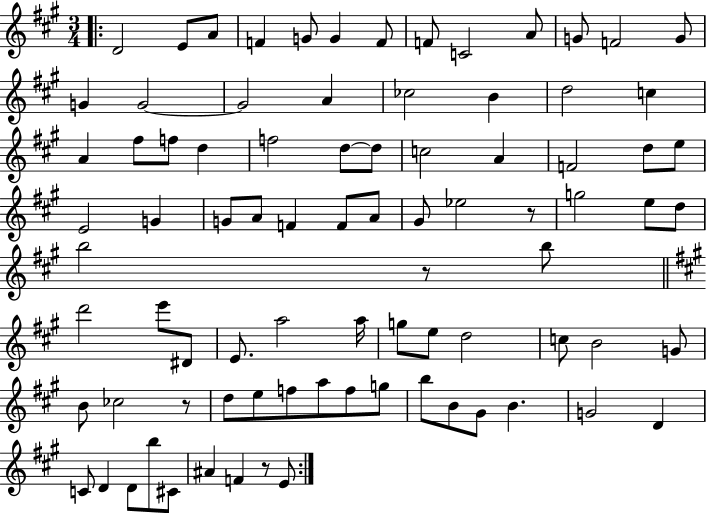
X:1
T:
M:3/4
L:1/8
K:A
|: D4 E A | =F2 =G =G2 =F | =F =C4 A | =G =F4 =G |
=G2 =G4- | =G4 A2 | _c4 B2 | d4 =c2 |
A2 f =f d2 | =f4 d- d | =c4 A2 | =F4 d e |
E4 =G2 | =G A =F2 =F A | G _e4 z | =g4 e d |
b4 z b ||
K:A
d'4 e' ^D | E3/2 a4 a/2 | =g e d4 | =c B4 =G |
B _c4 z | d e =f a =f =g | b B G B3 | =G4 D2 |
=C D2 D b ^C | ^A2 =F2 z E :|